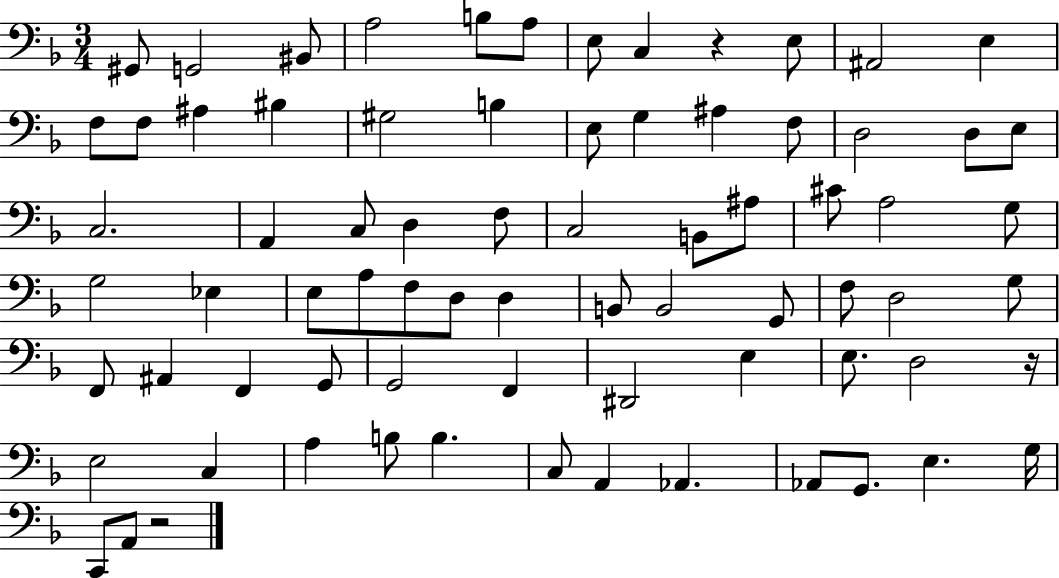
G#2/e G2/h B#2/e A3/h B3/e A3/e E3/e C3/q R/q E3/e A#2/h E3/q F3/e F3/e A#3/q B#3/q G#3/h B3/q E3/e G3/q A#3/q F3/e D3/h D3/e E3/e C3/h. A2/q C3/e D3/q F3/e C3/h B2/e A#3/e C#4/e A3/h G3/e G3/h Eb3/q E3/e A3/e F3/e D3/e D3/q B2/e B2/h G2/e F3/e D3/h G3/e F2/e A#2/q F2/q G2/e G2/h F2/q D#2/h E3/q E3/e. D3/h R/s E3/h C3/q A3/q B3/e B3/q. C3/e A2/q Ab2/q. Ab2/e G2/e. E3/q. G3/s C2/e A2/e R/h